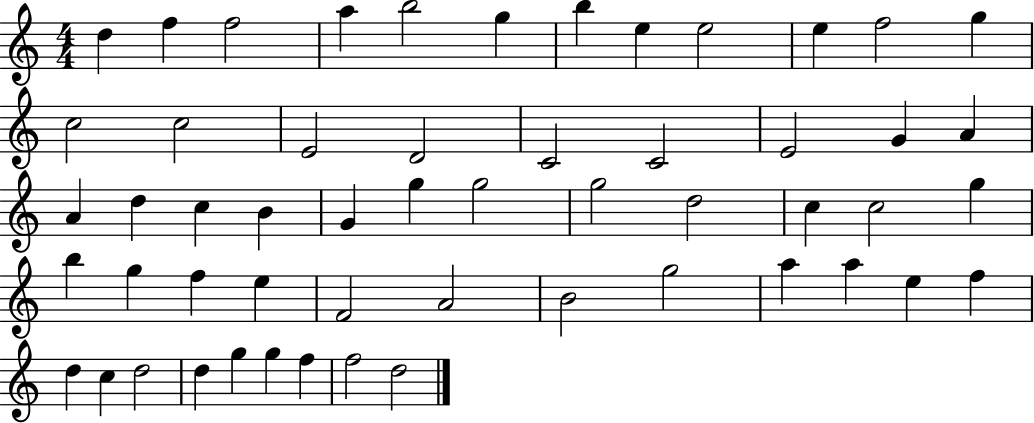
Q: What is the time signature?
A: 4/4